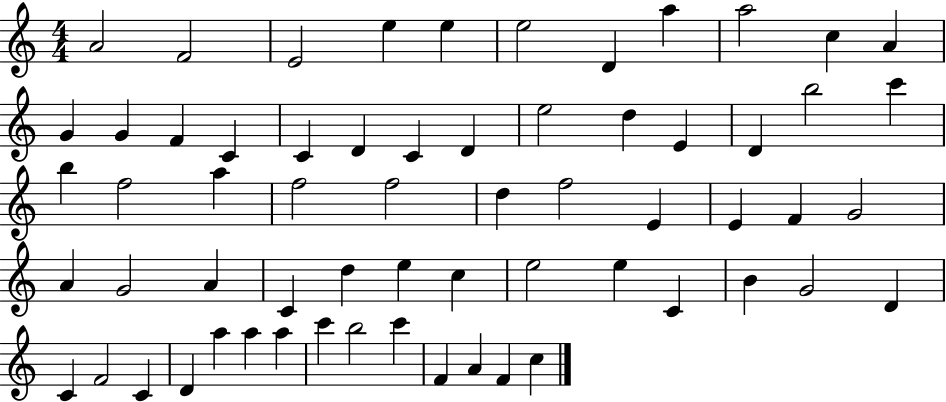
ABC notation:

X:1
T:
M:4/4
L:1/8
K:C
A4 F4 | E4 e2 e2 | e4 D2 a2 | a4 c2 A2 |
G2 G2 F2 C2 | C2 D2 C2 D2 | e4 d2 E2 | D2 b4 c'2 |
b2 f4 a2 | f4 f4 | d2 f4 E2 | E2 F2 G4 |
A2 G4 A2 | C2 d2 e2 c2 | e4 e2 C2 | B2 G4 D2 |
C2 F4 C2 | D2 a2 a2 a2 | c'2 b4 c'2 | F2 A2 F2 c2 |]